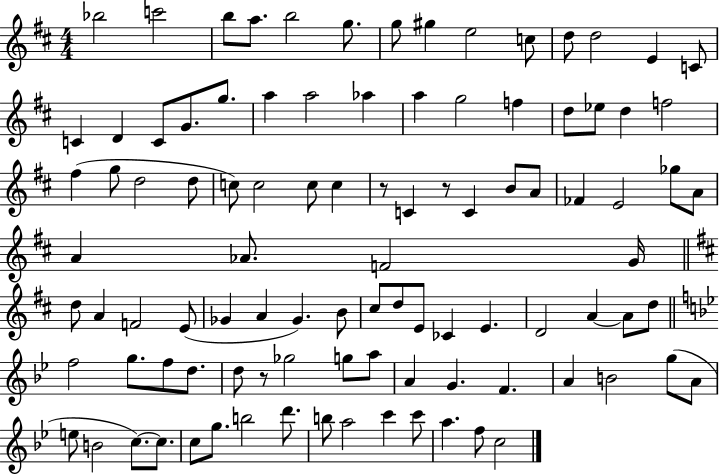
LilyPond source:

{
  \clef treble
  \numericTimeSignature
  \time 4/4
  \key d \major
  bes''2 c'''2 | b''8 a''8. b''2 g''8. | g''8 gis''4 e''2 c''8 | d''8 d''2 e'4 c'8 | \break c'4 d'4 c'8 g'8. g''8. | a''4 a''2 aes''4 | a''4 g''2 f''4 | d''8 ees''8 d''4 f''2 | \break fis''4( g''8 d''2 d''8 | c''8) c''2 c''8 c''4 | r8 c'4 r8 c'4 b'8 a'8 | fes'4 e'2 ges''8 a'8 | \break a'4 aes'8. f'2 g'16 | \bar "||" \break \key b \minor d''8 a'4 f'2 e'8( | ges'4 a'4 ges'4.) b'8 | cis''8 d''8 e'8 ces'4 e'4. | d'2 a'4~ a'8 d''8 | \break \bar "||" \break \key g \minor f''2 g''8. f''8 d''8. | d''8 r8 ges''2 g''8 a''8 | a'4 g'4. f'4. | a'4 b'2 g''8( a'8 | \break e''8 b'2 c''8.~) c''8. | c''8 g''8. b''2 d'''8. | b''8 a''2 c'''4 c'''8 | a''4. f''8 c''2 | \break \bar "|."
}